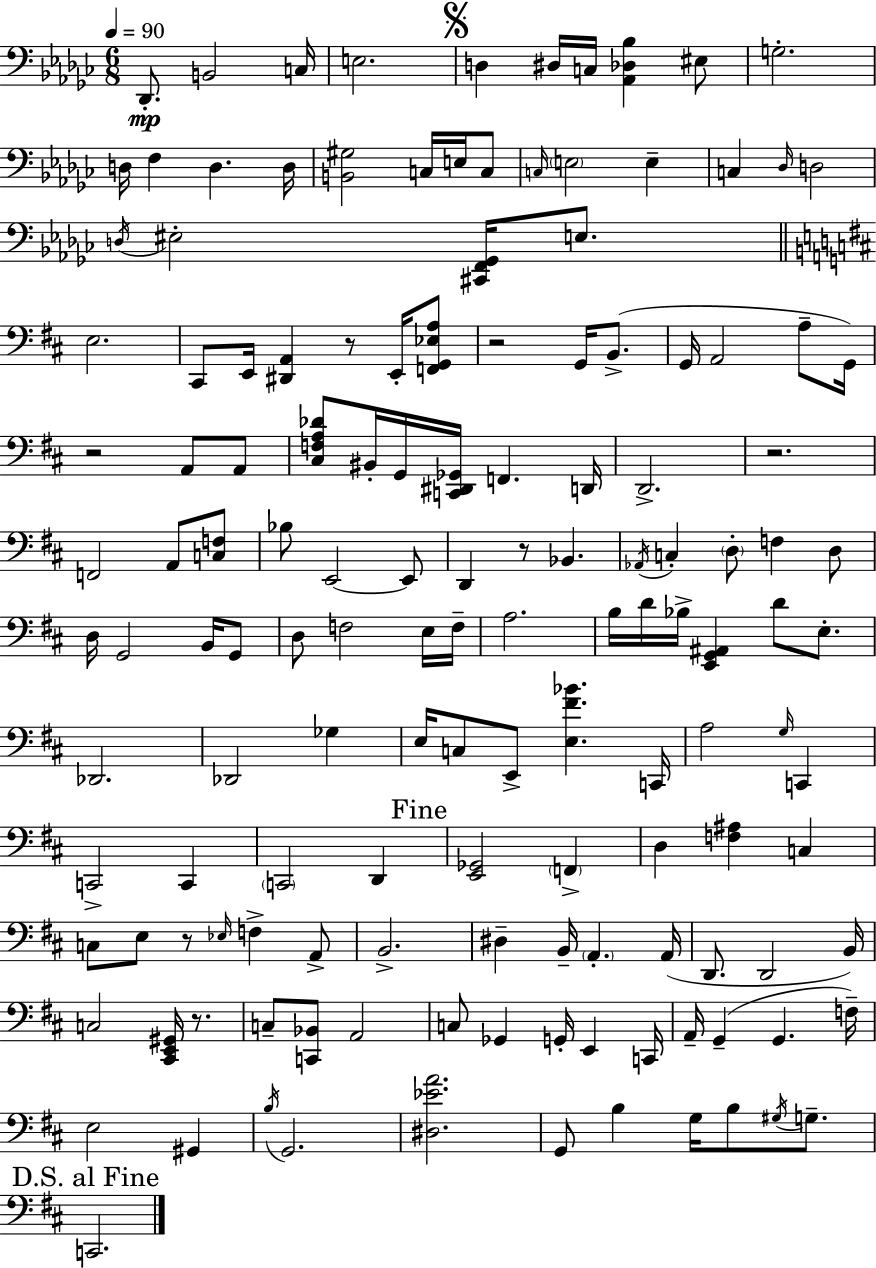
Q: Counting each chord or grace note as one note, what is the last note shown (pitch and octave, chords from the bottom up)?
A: C2